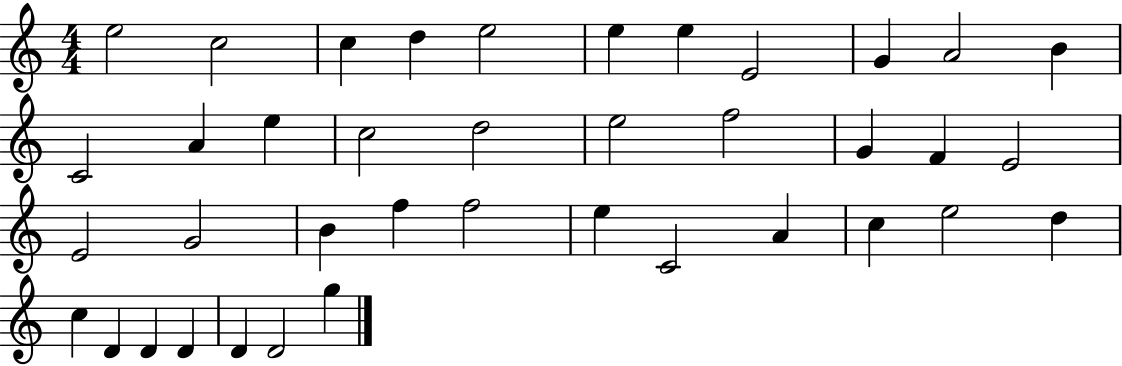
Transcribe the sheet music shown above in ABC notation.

X:1
T:
M:4/4
L:1/8
K:C
e4 c4 | c2 d2 e4 | e2 e2 E4 | G2 A4 B2 |
C4 A2 e2 | c4 d4 | e4 f4 | G2 F2 E4 |
E4 G4 | B2 f2 f4 | e2 C4 A2 | c2 e4 d2 |
c2 D2 D2 D2 | D2 D4 g2 |]